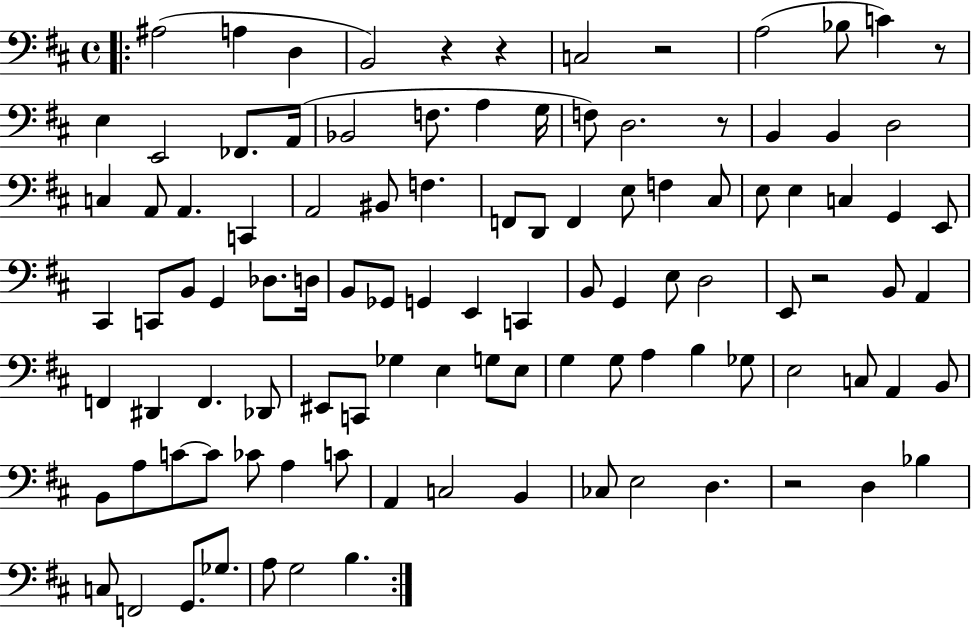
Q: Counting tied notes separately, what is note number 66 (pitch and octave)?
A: G3